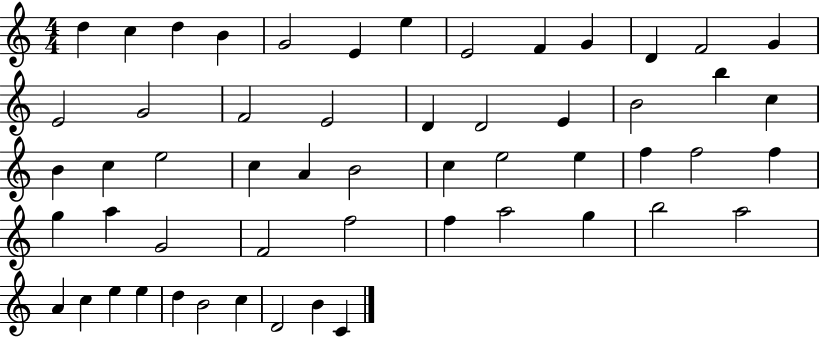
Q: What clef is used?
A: treble